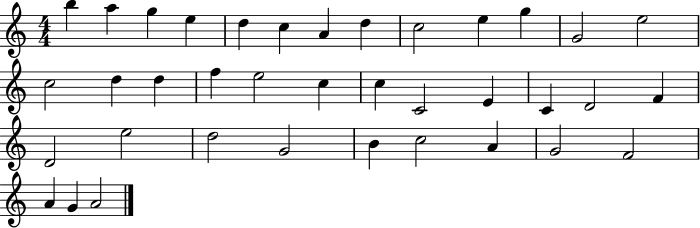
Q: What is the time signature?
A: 4/4